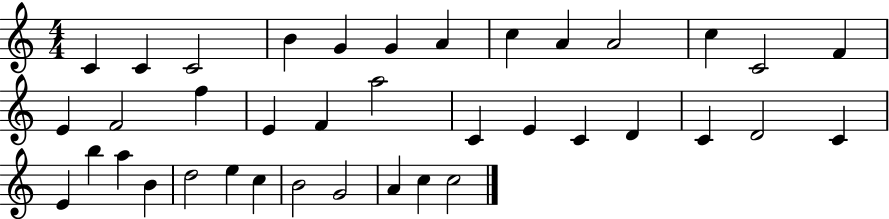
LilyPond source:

{
  \clef treble
  \numericTimeSignature
  \time 4/4
  \key c \major
  c'4 c'4 c'2 | b'4 g'4 g'4 a'4 | c''4 a'4 a'2 | c''4 c'2 f'4 | \break e'4 f'2 f''4 | e'4 f'4 a''2 | c'4 e'4 c'4 d'4 | c'4 d'2 c'4 | \break e'4 b''4 a''4 b'4 | d''2 e''4 c''4 | b'2 g'2 | a'4 c''4 c''2 | \break \bar "|."
}